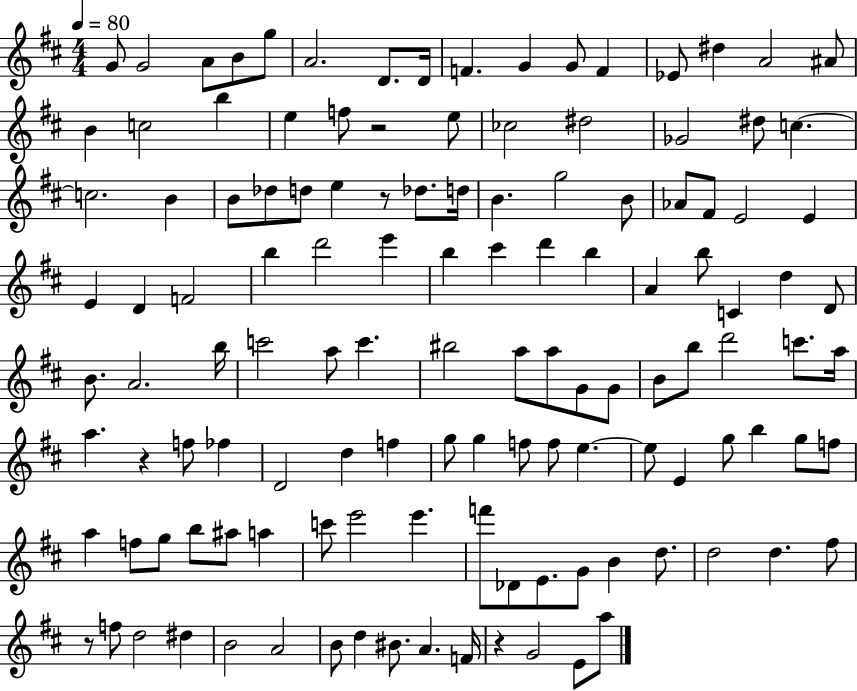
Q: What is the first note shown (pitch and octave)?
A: G4